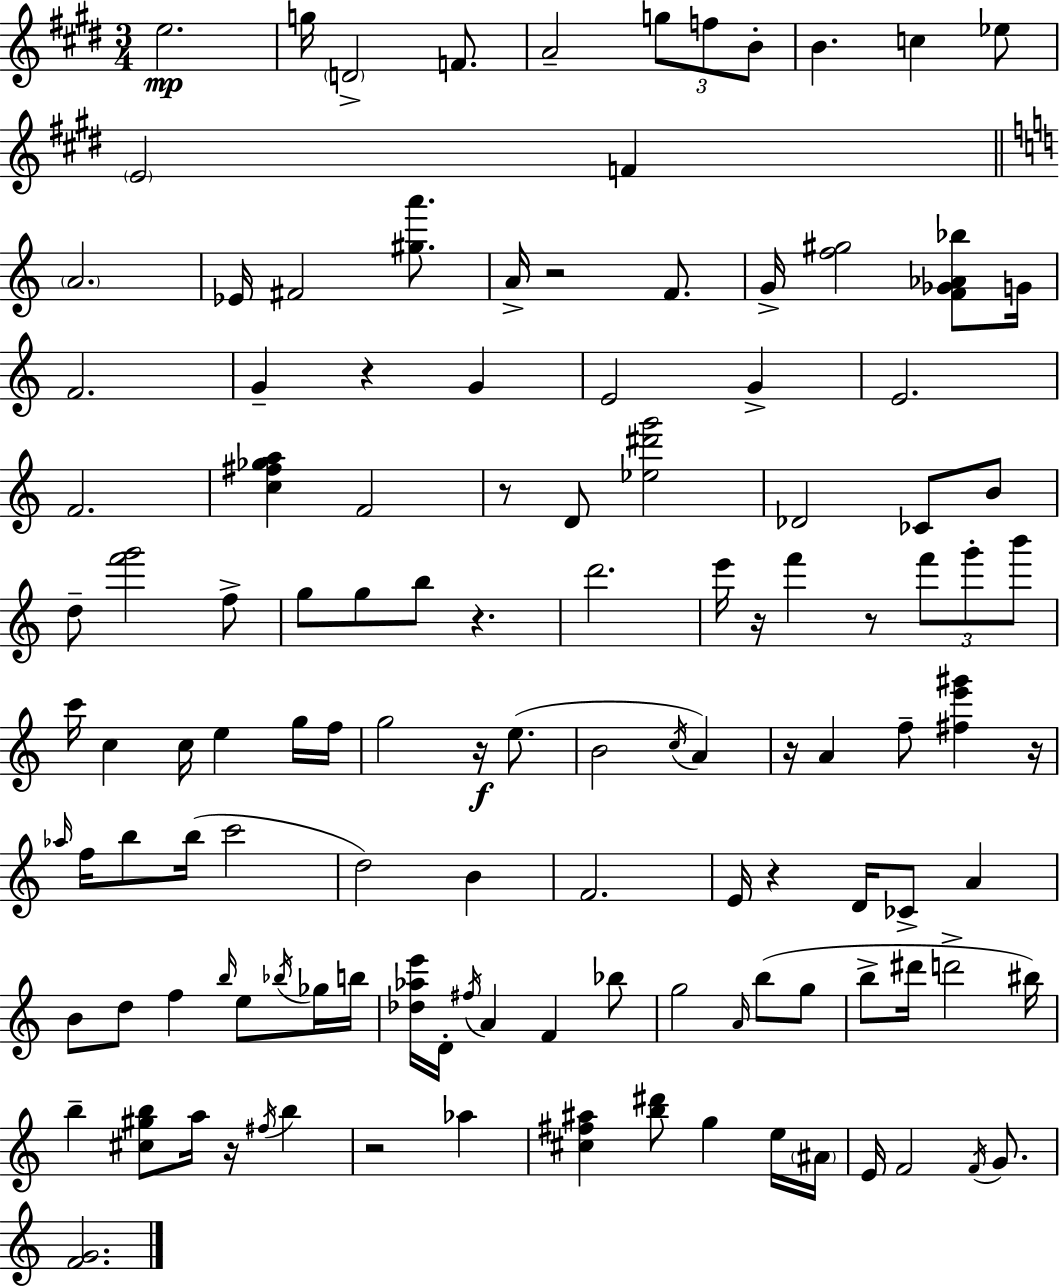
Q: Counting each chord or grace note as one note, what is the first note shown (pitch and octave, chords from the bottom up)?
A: E5